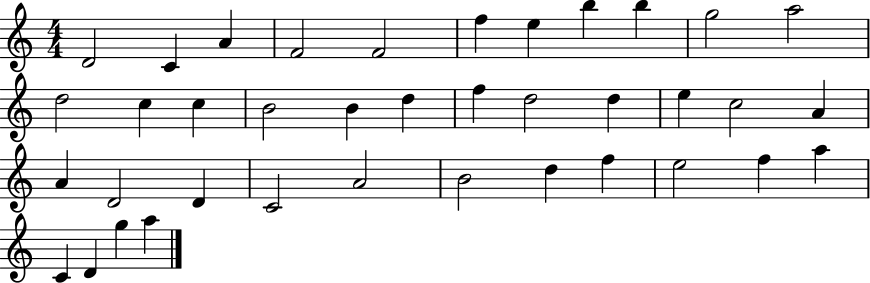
D4/h C4/q A4/q F4/h F4/h F5/q E5/q B5/q B5/q G5/h A5/h D5/h C5/q C5/q B4/h B4/q D5/q F5/q D5/h D5/q E5/q C5/h A4/q A4/q D4/h D4/q C4/h A4/h B4/h D5/q F5/q E5/h F5/q A5/q C4/q D4/q G5/q A5/q